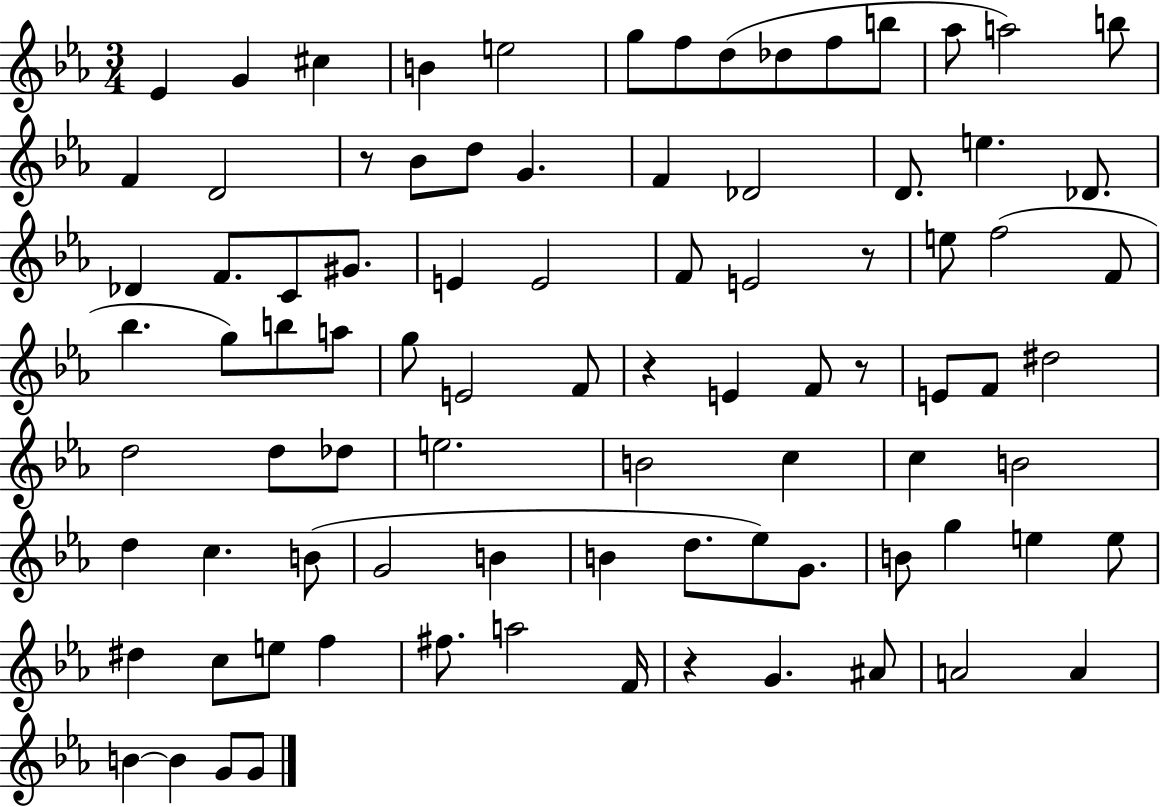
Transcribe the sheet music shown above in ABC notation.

X:1
T:
M:3/4
L:1/8
K:Eb
E2 G2 ^c2 | =B2 =e4 | g f (d _d f =b | a =a4) =b |
F2 D4 | z B d G3 | F2 _D4 | D3/2 =e3 _D3/2 |
_D2 F3/2 C ^G3/2 | =E2 =E4 | F =E4 z | =e (f4 F |
b3 g) =b =a | g =E4 F | z2 =E2 F z | =E F ^d4 |
d4 d _d | =e6 | =B4 c2 | c2 =B4 |
d2 c3 (=B | G4 =B2 | =B2 d3/2 e) G3/2 | =B g2 =e2 =e |
^d2 c =e f2 | ^f3/2 =a4 =F/2 | z2 G3 ^A | =A4 =A2 |
=B2- =B2 G G |]